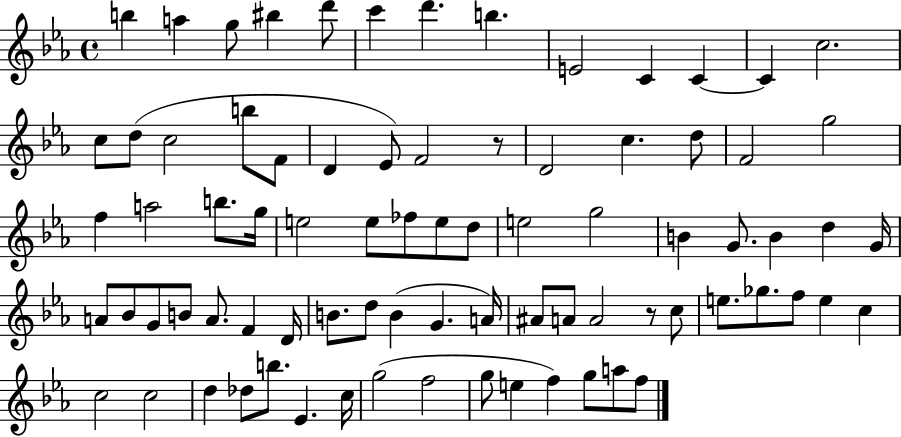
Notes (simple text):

B5/q A5/q G5/e B#5/q D6/e C6/q D6/q. B5/q. E4/h C4/q C4/q C4/q C5/h. C5/e D5/e C5/h B5/e F4/e D4/q Eb4/e F4/h R/e D4/h C5/q. D5/e F4/h G5/h F5/q A5/h B5/e. G5/s E5/h E5/e Fb5/e E5/e D5/e E5/h G5/h B4/q G4/e. B4/q D5/q G4/s A4/e Bb4/e G4/e B4/e A4/e. F4/q D4/s B4/e. D5/e B4/q G4/q. A4/s A#4/e A4/e A4/h R/e C5/e E5/e. Gb5/e. F5/e E5/q C5/q C5/h C5/h D5/q Db5/e B5/e. Eb4/q. C5/s G5/h F5/h G5/e E5/q F5/q G5/e A5/e F5/e